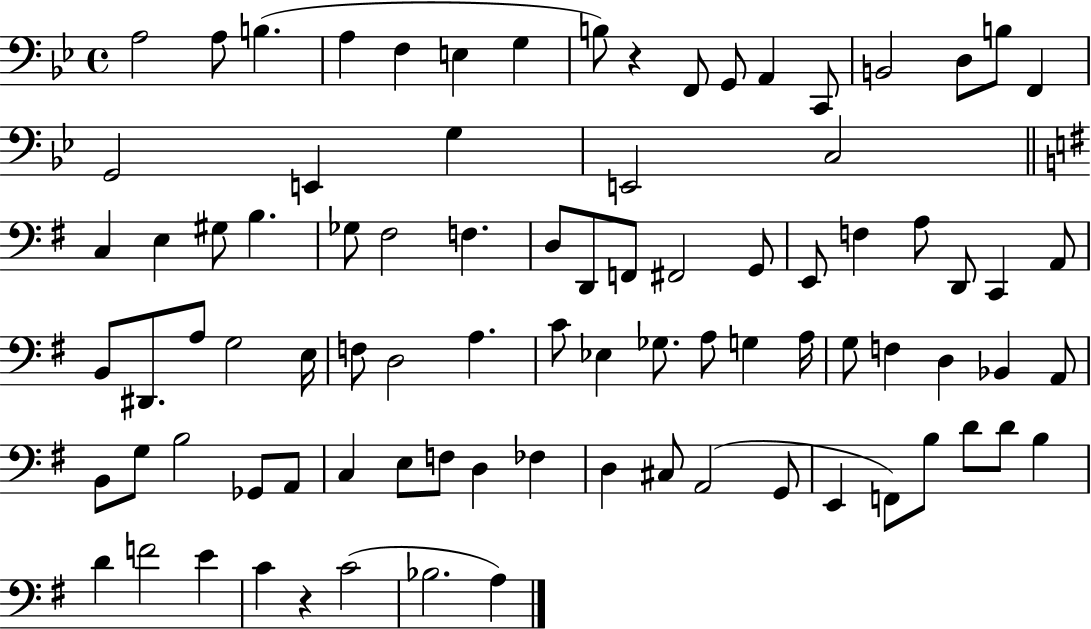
A3/h A3/e B3/q. A3/q F3/q E3/q G3/q B3/e R/q F2/e G2/e A2/q C2/e B2/h D3/e B3/e F2/q G2/h E2/q G3/q E2/h C3/h C3/q E3/q G#3/e B3/q. Gb3/e F#3/h F3/q. D3/e D2/e F2/e F#2/h G2/e E2/e F3/q A3/e D2/e C2/q A2/e B2/e D#2/e. A3/e G3/h E3/s F3/e D3/h A3/q. C4/e Eb3/q Gb3/e. A3/e G3/q A3/s G3/e F3/q D3/q Bb2/q A2/e B2/e G3/e B3/h Gb2/e A2/e C3/q E3/e F3/e D3/q Fb3/q D3/q C#3/e A2/h G2/e E2/q F2/e B3/e D4/e D4/e B3/q D4/q F4/h E4/q C4/q R/q C4/h Bb3/h. A3/q